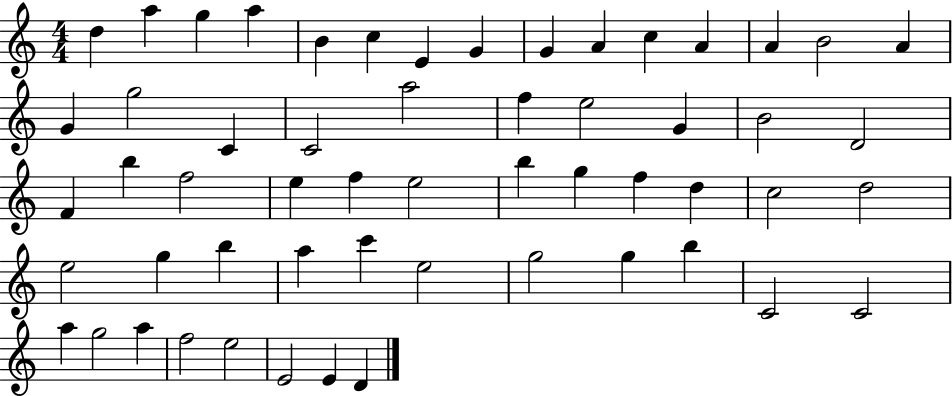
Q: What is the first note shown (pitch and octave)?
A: D5